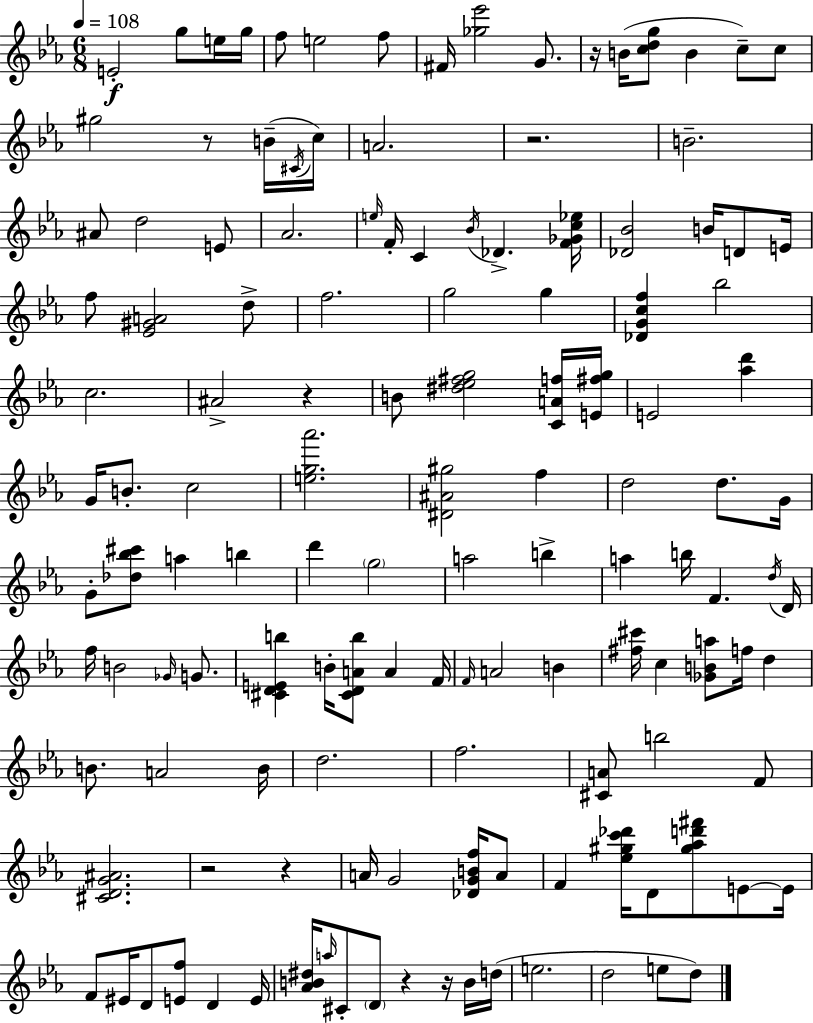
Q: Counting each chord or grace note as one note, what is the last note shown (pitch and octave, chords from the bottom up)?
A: D5